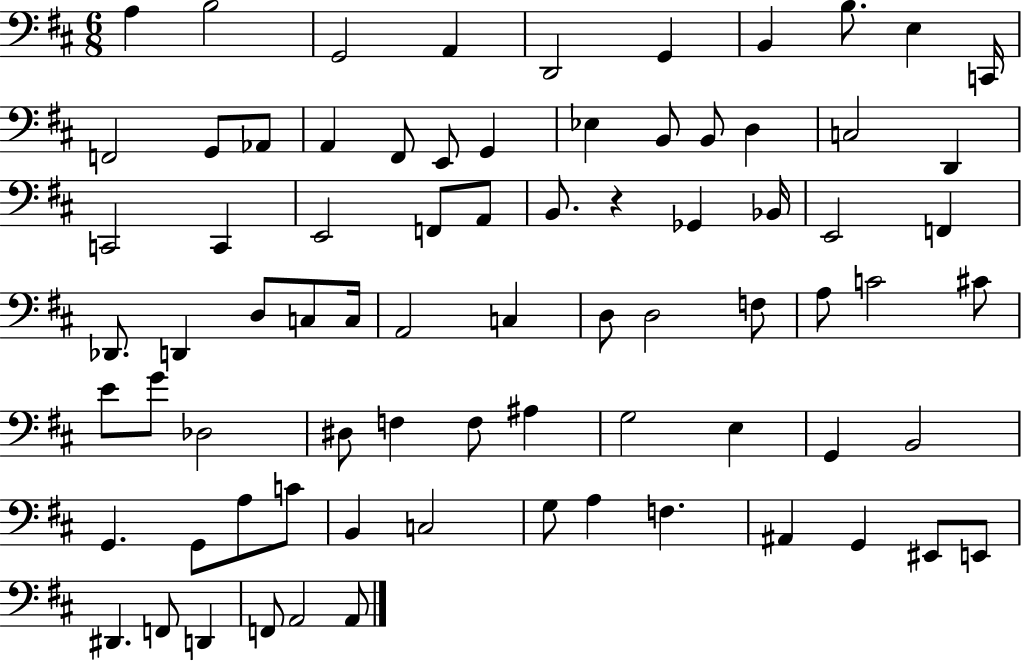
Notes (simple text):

A3/q B3/h G2/h A2/q D2/h G2/q B2/q B3/e. E3/q C2/s F2/h G2/e Ab2/e A2/q F#2/e E2/e G2/q Eb3/q B2/e B2/e D3/q C3/h D2/q C2/h C2/q E2/h F2/e A2/e B2/e. R/q Gb2/q Bb2/s E2/h F2/q Db2/e. D2/q D3/e C3/e C3/s A2/h C3/q D3/e D3/h F3/e A3/e C4/h C#4/e E4/e G4/e Db3/h D#3/e F3/q F3/e A#3/q G3/h E3/q G2/q B2/h G2/q. G2/e A3/e C4/e B2/q C3/h G3/e A3/q F3/q. A#2/q G2/q E#2/e E2/e D#2/q. F2/e D2/q F2/e A2/h A2/e